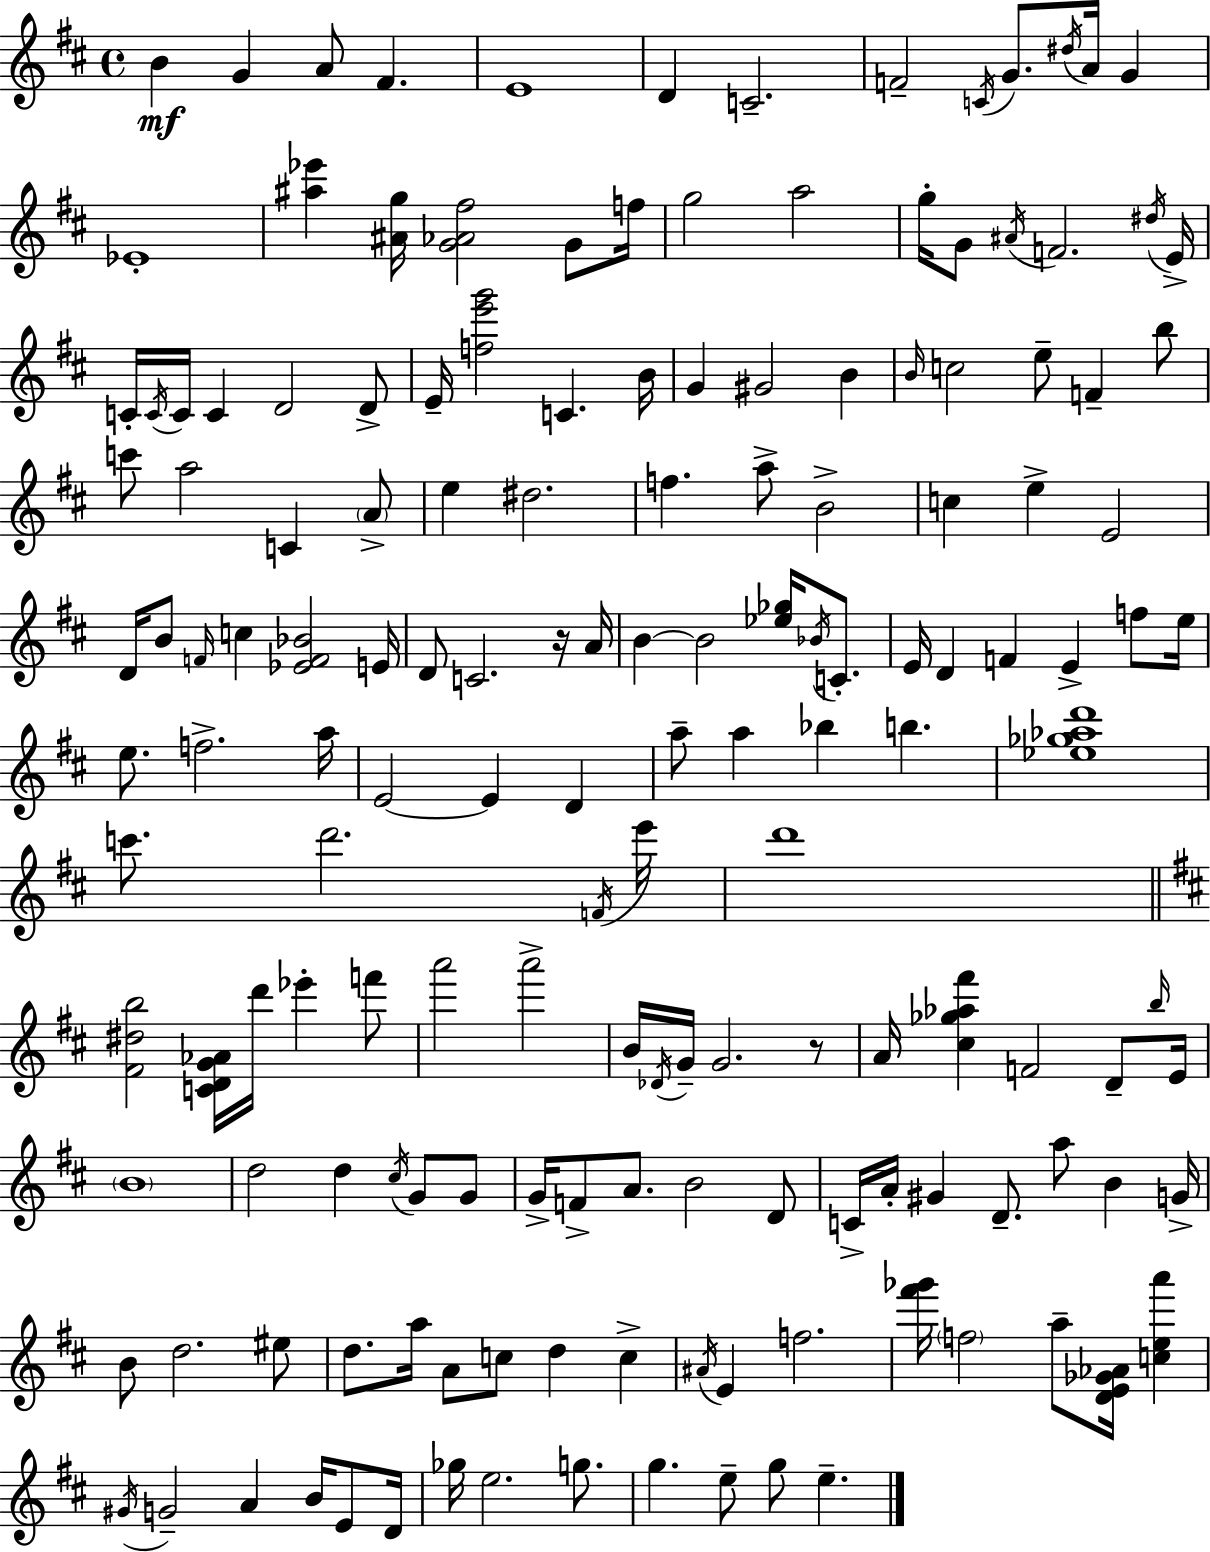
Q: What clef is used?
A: treble